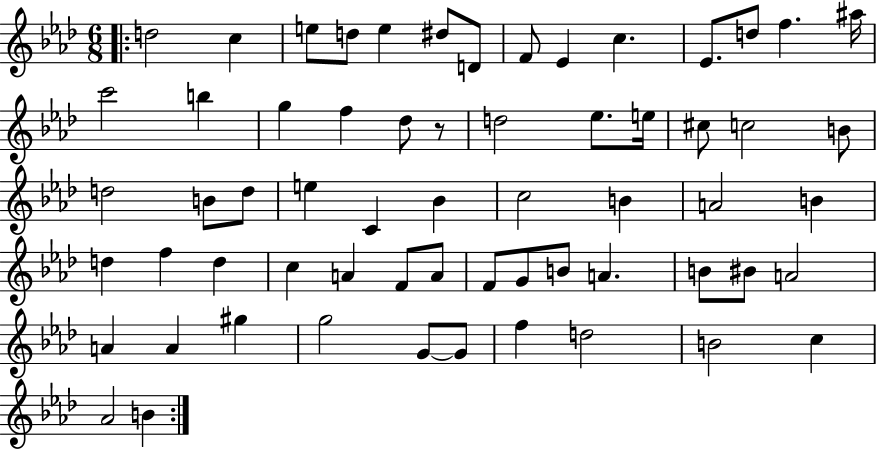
{
  \clef treble
  \numericTimeSignature
  \time 6/8
  \key aes \major
  \repeat volta 2 { \bar ".|:" d''2 c''4 | e''8 d''8 e''4 dis''8 d'8 | f'8 ees'4 c''4. | ees'8. d''8 f''4. ais''16 | \break c'''2 b''4 | g''4 f''4 des''8 r8 | d''2 ees''8. e''16 | cis''8 c''2 b'8 | \break d''2 b'8 d''8 | e''4 c'4 bes'4 | c''2 b'4 | a'2 b'4 | \break d''4 f''4 d''4 | c''4 a'4 f'8 a'8 | f'8 g'8 b'8 a'4. | b'8 bis'8 a'2 | \break a'4 a'4 gis''4 | g''2 g'8~ g'8 | f''4 d''2 | b'2 c''4 | \break aes'2 b'4 | }
}